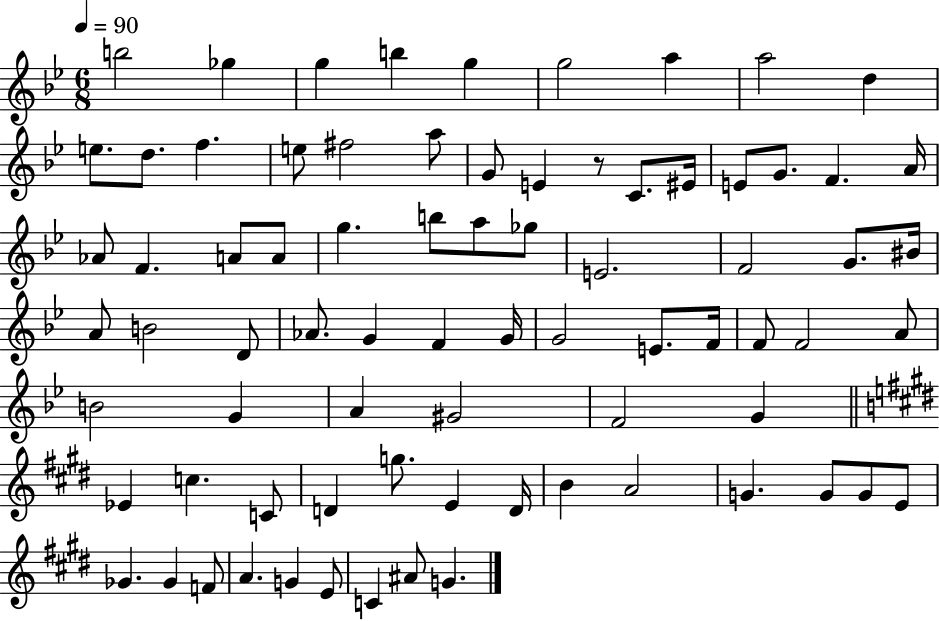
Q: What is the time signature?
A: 6/8